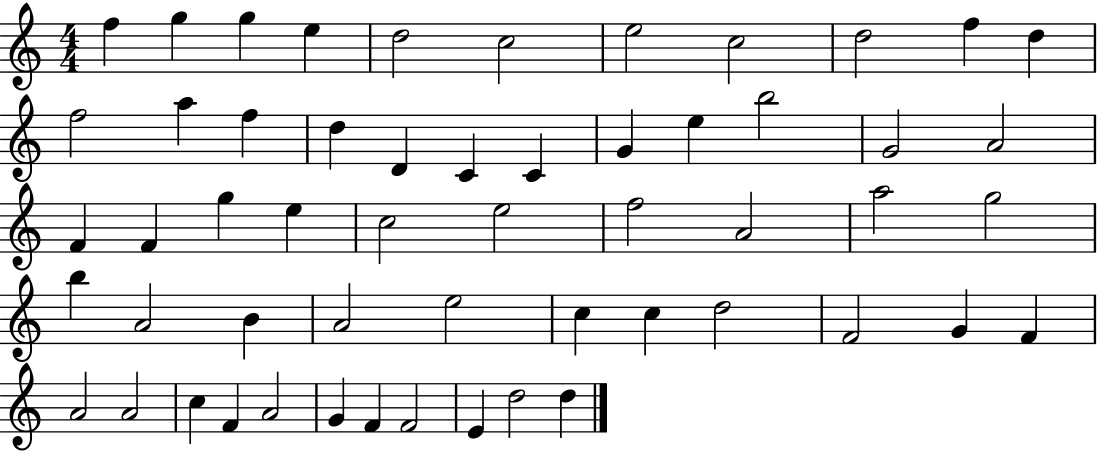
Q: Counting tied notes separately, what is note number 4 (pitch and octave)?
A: E5